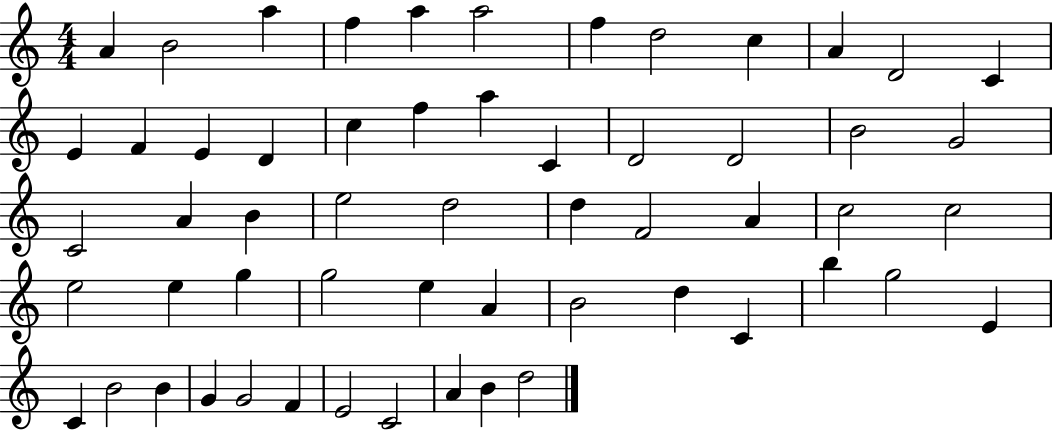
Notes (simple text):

A4/q B4/h A5/q F5/q A5/q A5/h F5/q D5/h C5/q A4/q D4/h C4/q E4/q F4/q E4/q D4/q C5/q F5/q A5/q C4/q D4/h D4/h B4/h G4/h C4/h A4/q B4/q E5/h D5/h D5/q F4/h A4/q C5/h C5/h E5/h E5/q G5/q G5/h E5/q A4/q B4/h D5/q C4/q B5/q G5/h E4/q C4/q B4/h B4/q G4/q G4/h F4/q E4/h C4/h A4/q B4/q D5/h